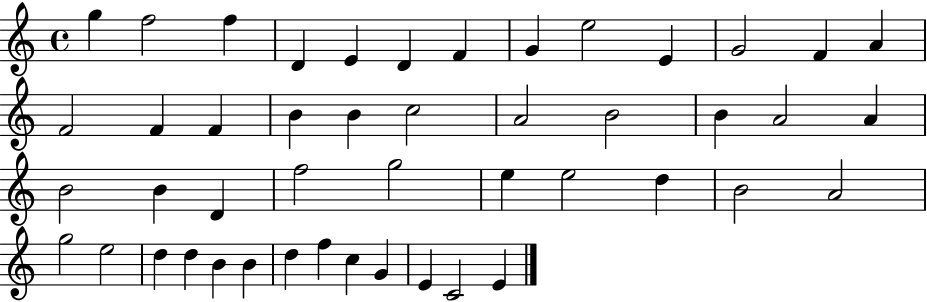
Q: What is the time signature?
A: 4/4